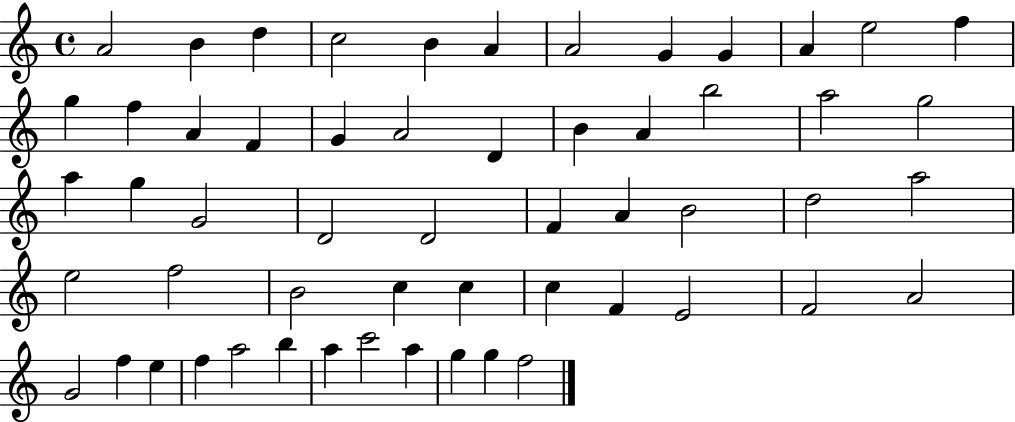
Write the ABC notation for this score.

X:1
T:
M:C
L:1/8
K:C
A4 B2 d2 | c4 B2 A2 | A4 G2 G2 | A2 e4 f2 |
g2 f2 A2 F2 | G2 A4 D2 | B2 A2 b4 | a4 g4 |
a2 g2 G4 | D4 D4 | F2 A2 B4 | d4 a4 |
e4 f4 | B4 c2 c2 | c2 F2 E4 | F4 A4 |
G4 f2 e2 | f2 a4 b2 | a2 c'4 a2 | g2 g2 f4 |]